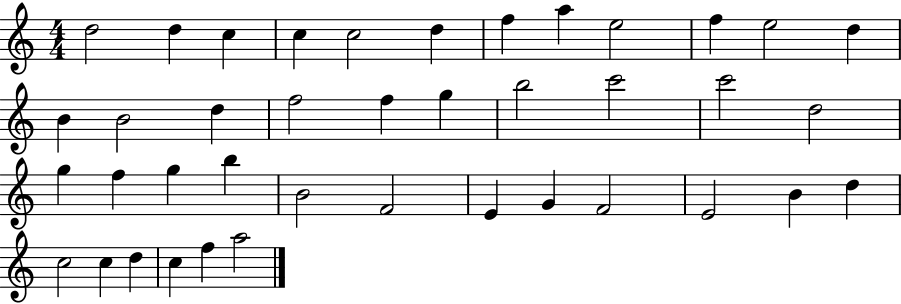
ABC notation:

X:1
T:
M:4/4
L:1/8
K:C
d4 d2 c2 | c2 c4 d2 | f2 a2 e4 | f2 e4 d2 |
B2 B4 d2 | f4 f2 g2 | b4 c'4 | c'4 d4 |
g2 f2 g2 b2 | B4 F4 | E2 G2 F4 | E4 B2 d2 |
c4 c2 d2 | c2 f2 a4 |]